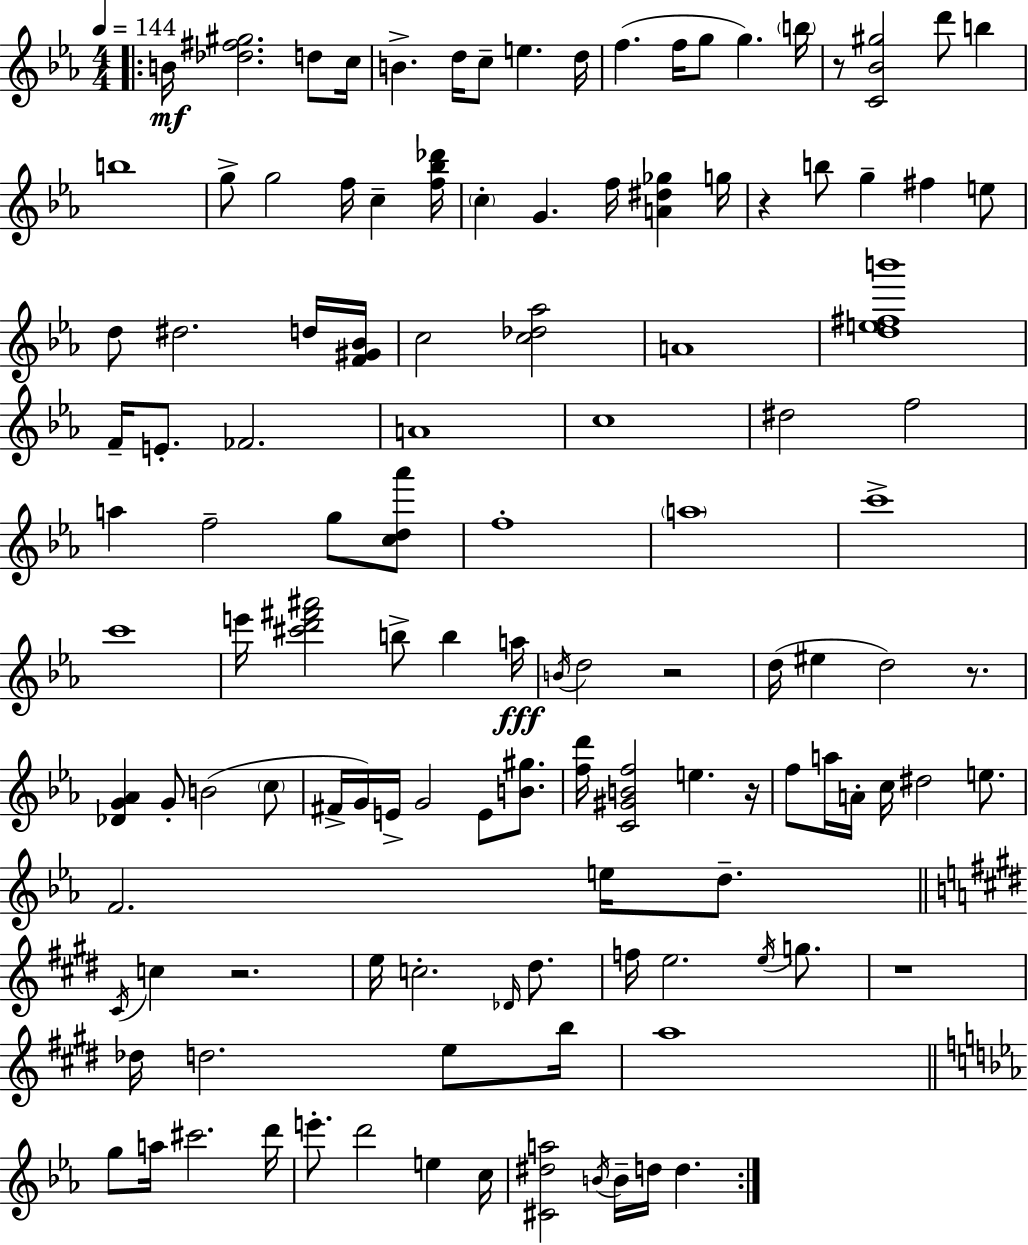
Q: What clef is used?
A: treble